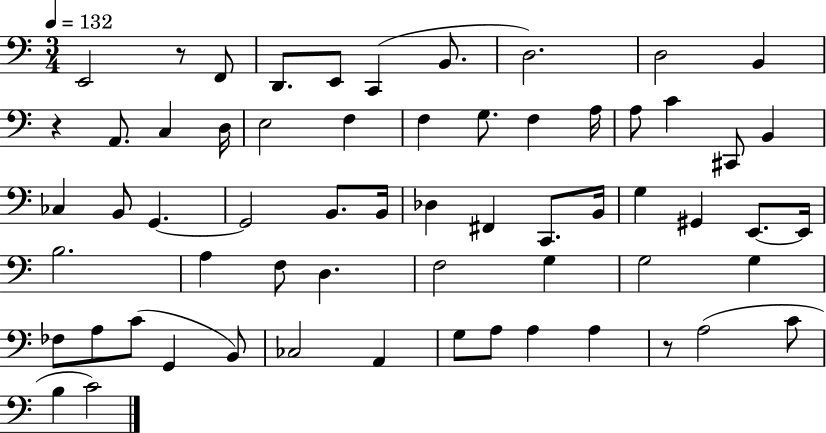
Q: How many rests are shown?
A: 3